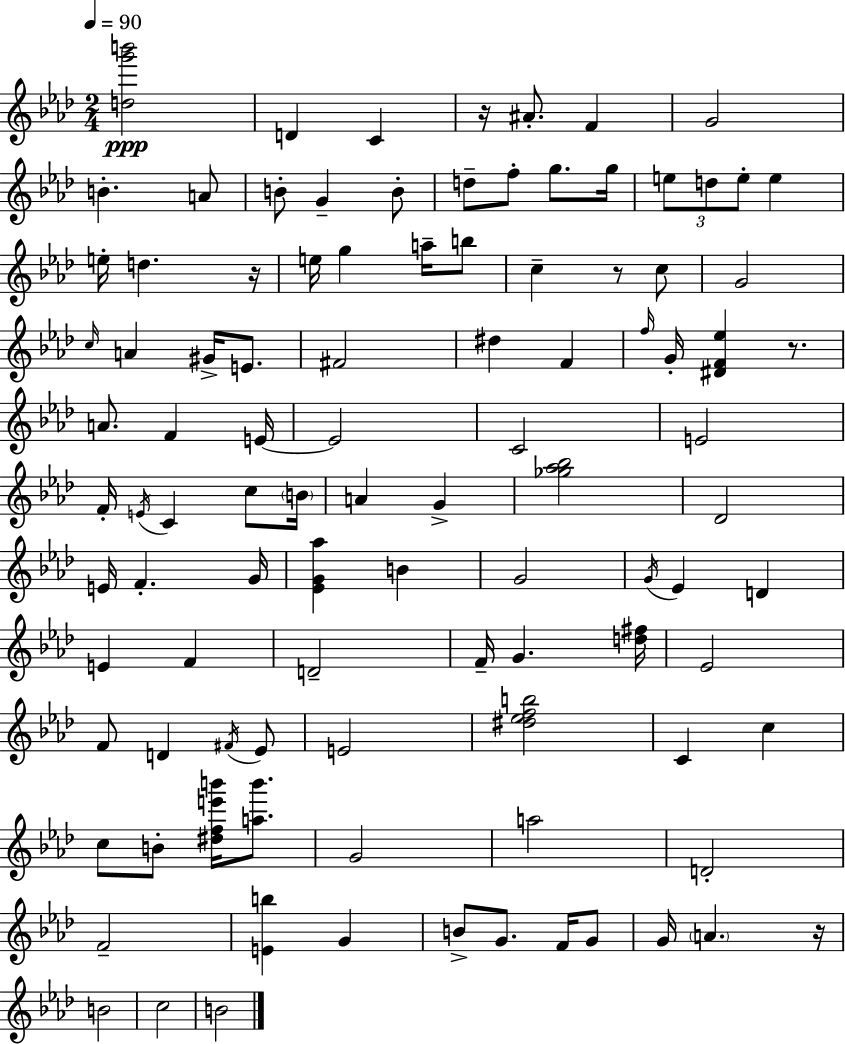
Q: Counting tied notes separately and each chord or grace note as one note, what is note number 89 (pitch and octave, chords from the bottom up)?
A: G4